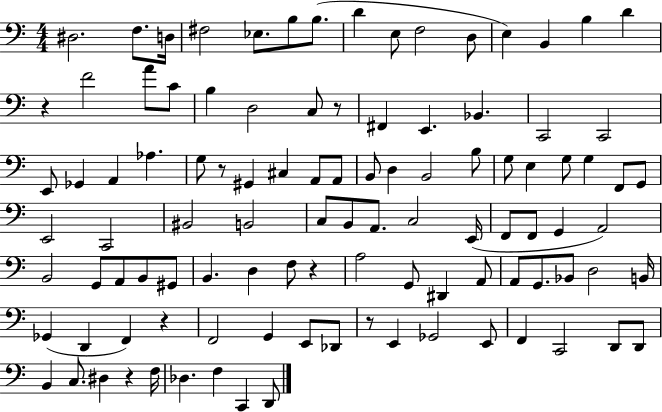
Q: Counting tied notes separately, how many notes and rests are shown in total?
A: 104